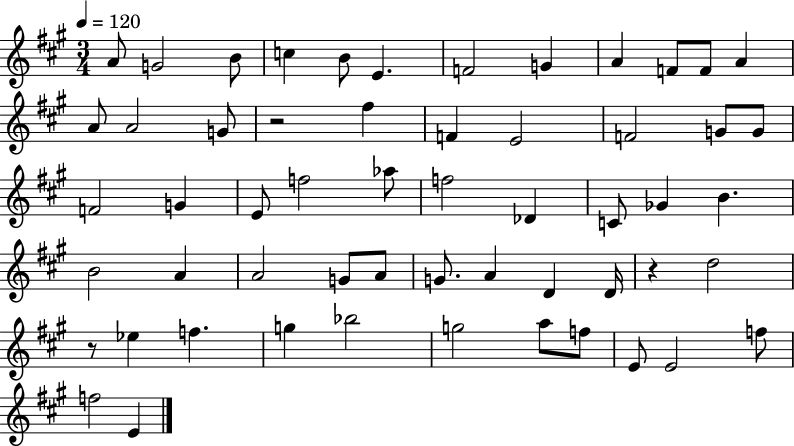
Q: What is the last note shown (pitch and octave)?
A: E4